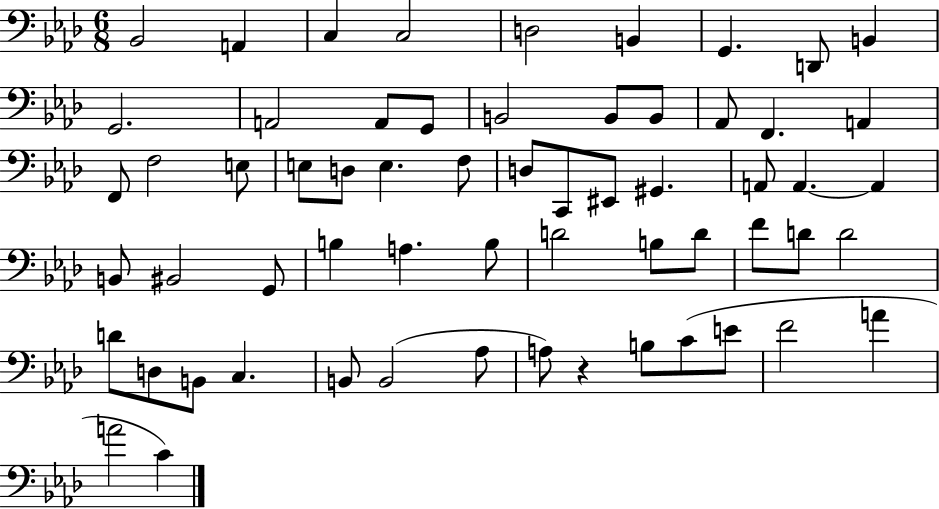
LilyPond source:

{
  \clef bass
  \numericTimeSignature
  \time 6/8
  \key aes \major
  bes,2 a,4 | c4 c2 | d2 b,4 | g,4. d,8 b,4 | \break g,2. | a,2 a,8 g,8 | b,2 b,8 b,8 | aes,8 f,4. a,4 | \break f,8 f2 e8 | e8 d8 e4. f8 | d8 c,8 eis,8 gis,4. | a,8 a,4.~ a,4 | \break b,8 bis,2 g,8 | b4 a4. b8 | d'2 b8 d'8 | f'8 d'8 d'2 | \break d'8 d8 b,8 c4. | b,8 b,2( aes8 | a8) r4 b8 c'8( e'8 | f'2 a'4 | \break a'2 c'4) | \bar "|."
}